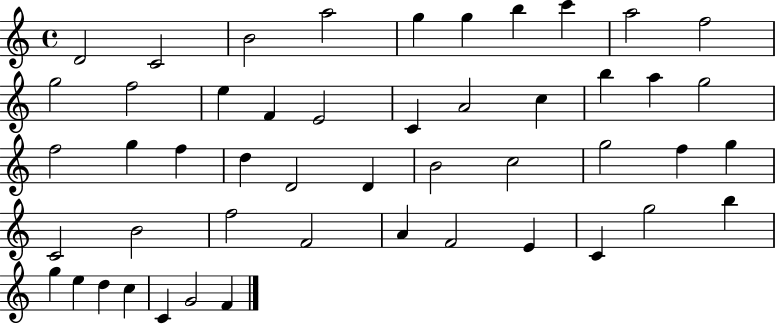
D4/h C4/h B4/h A5/h G5/q G5/q B5/q C6/q A5/h F5/h G5/h F5/h E5/q F4/q E4/h C4/q A4/h C5/q B5/q A5/q G5/h F5/h G5/q F5/q D5/q D4/h D4/q B4/h C5/h G5/h F5/q G5/q C4/h B4/h F5/h F4/h A4/q F4/h E4/q C4/q G5/h B5/q G5/q E5/q D5/q C5/q C4/q G4/h F4/q